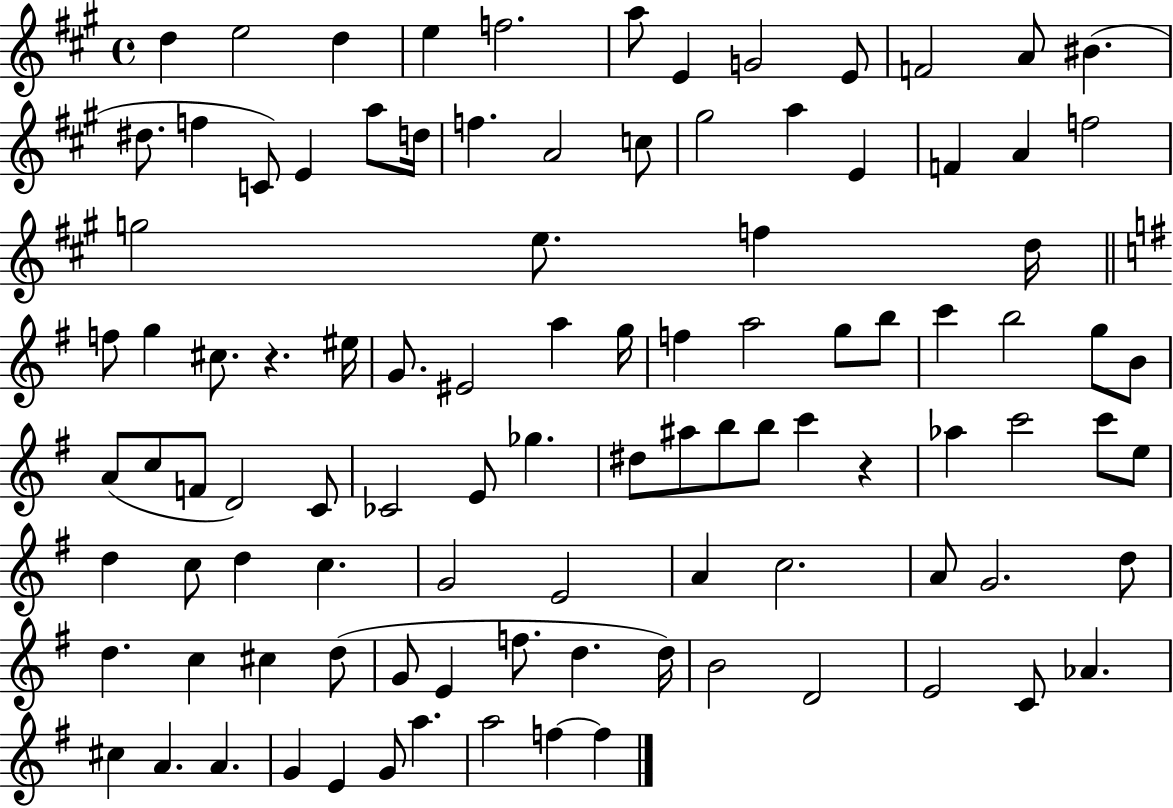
{
  \clef treble
  \time 4/4
  \defaultTimeSignature
  \key a \major
  d''4 e''2 d''4 | e''4 f''2. | a''8 e'4 g'2 e'8 | f'2 a'8 bis'4.( | \break dis''8. f''4 c'8) e'4 a''8 d''16 | f''4. a'2 c''8 | gis''2 a''4 e'4 | f'4 a'4 f''2 | \break g''2 e''8. f''4 d''16 | \bar "||" \break \key e \minor f''8 g''4 cis''8. r4. eis''16 | g'8. eis'2 a''4 g''16 | f''4 a''2 g''8 b''8 | c'''4 b''2 g''8 b'8 | \break a'8( c''8 f'8 d'2) c'8 | ces'2 e'8 ges''4. | dis''8 ais''8 b''8 b''8 c'''4 r4 | aes''4 c'''2 c'''8 e''8 | \break d''4 c''8 d''4 c''4. | g'2 e'2 | a'4 c''2. | a'8 g'2. d''8 | \break d''4. c''4 cis''4 d''8( | g'8 e'4 f''8. d''4. d''16) | b'2 d'2 | e'2 c'8 aes'4. | \break cis''4 a'4. a'4. | g'4 e'4 g'8 a''4. | a''2 f''4~ f''4 | \bar "|."
}